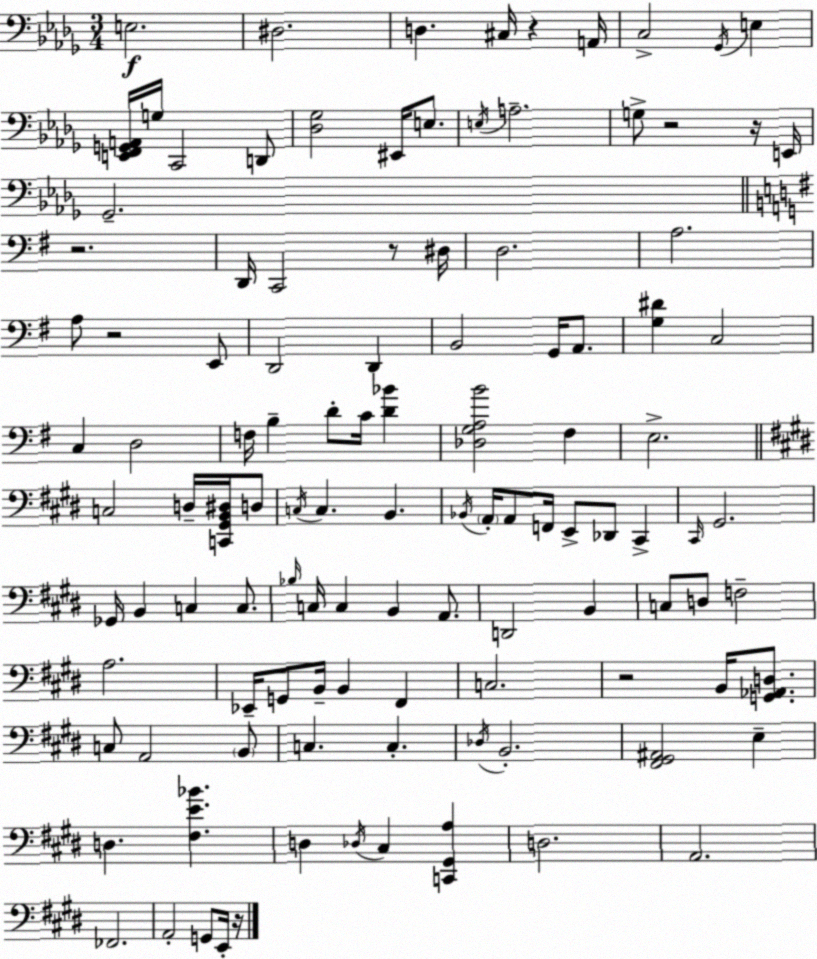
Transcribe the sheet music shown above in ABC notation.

X:1
T:
M:3/4
L:1/8
K:Bbm clef=bass
!f!=E,6 | ^D,6 | =D,3 ^C,/2 z2 =A,,/2 | !accent!C,4 {/G,,/2} =E,2 |
[=E,,F,,=G,,=A,,]/2 =G,/2 C,,4 =D,, | [D,G,]4 ^E,,/2 =E,3/2 | {/=E,/2} !tenuto!=A,6 | !accent!=G, z4 z/2 =E,,/2 |
!tenuto!G,,6 ||
K:G clef=bass
z6 | D,,/2 C,,4 z ^D,/2 | D,6 | A,6 |
A, z4 E,, | D,,4 D,,2 | B,,4 G,,/2 A,,3/2 | [G,^D]2 C,4 |
C,2 D,4 | =F,/2 !tenuto!B,2 .D C/2 [D_B]2 | [_D,G,A,B]4 F,2 | !accent!E,6 ||
K:E clef=bass
=C,4 !tenuto!=D,/2 [=C,,G,,B,,^D,]/2 =D, | {/=C,/2} =C,3 B,,3 | {/_B,,/2} .A,,/2 A,, =F,,/2 !accent!E,, _D,, !accent!C,,2 | {C,,/2} G,,6 |
_G,,/2 B,,2 =C,2 =C,3/2 | {_B,/2} =C,/2 =C,2 =B,,2 A,,3/2 | =D,,4 B,,2 | =C, =D, !tenuto!=F,4 |
A,6 | !tenuto!_E,,/2 =G,, !tenuto!B,,/2 B,,2 F,,2 | =C,6 | z4 B,,/2 [=G,,_A,,=D,]3/2 |
=C, A,,4 B,, | =C,3 .=C,3 | {/_D,/2} .B,,6 | [F,,G,,^A,,]4 !tenuto!E,2 |
=D,3 [F,E_B]3 | =D,2 {/_D,/2} C,2 [=C,,G,,A,]2 | =D,6 | A,,6 |
_F,,6 | .A,,4 =G,, .E,,/2 z/2 |]